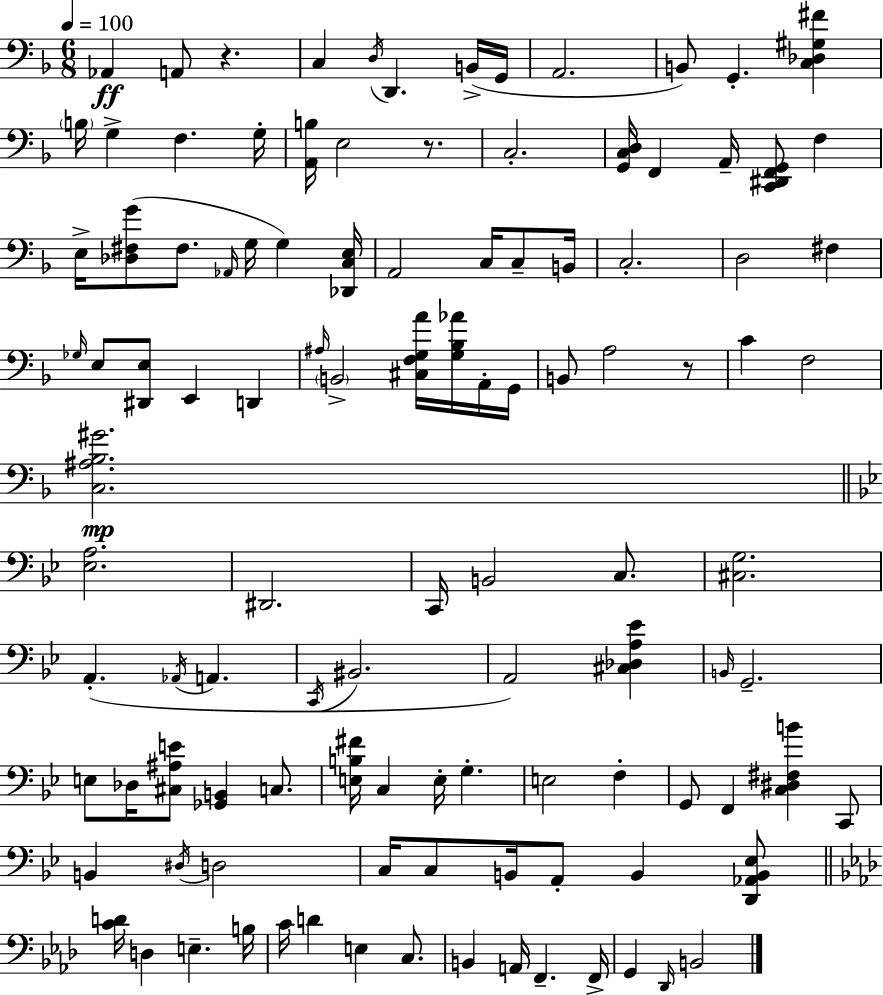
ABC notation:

X:1
T:
M:6/8
L:1/8
Q:1/4=100
K:F clef=bass
!ff!_A,,2 =A,, z3 | C,2 {/D,/2} D,,3 (!accent!=B,,/2 G,,/2 | A,,6 | =B,,) .G,,3 [C,_D,^G,^F]2 |
=B,/2 !accent!G,2 F,3 .G,/2 | [A,,=B,]/2 E,4 z3/2 | .C,6 | [G,,C,D,]/2 F,,2 !tenuto!A,,/2 [C,,^D,,F,,G,,] F,2 |
!accent!E,/2 ([_D,^F,G] ^F,3/2 {_A,,/2} G,/2 G,2) [_D,,C,E,]/2 | A,,4 C,/2 !tenuto!C, =B,,/2 | .C,6 | D,4 ^F,2 |
{_G,/2} E, [^D,,E,] E,,2 =D,,2 | {^A,/2} !accent!=B,,4 [^C,F,G,=A]/2 [G,_B,_A]/2 .=A,,/2 G,,/2 | =B,, A,4 z | C2 F,4 |
!mp![C,^A,B,^G]6 ||
K:Gm clef=bass
[E,A,]6 | ^D,,6 | C,,/2 =B,,4 C,3/2 | [^C,G,]6 |
(.A,,3 {/_A,,/2} =A,,3 | {/C,,/2} ^B,,6 | A,,4) [^C,_D,A,E]2 | {=B,,/2} !tenuto!G,,6 |
=E, _D,/2 [^C,^A,=E] [_G,,=B,,]2 =C,3/2 | [=E,=B,^F]/2 C,2 .=E,/2 .G,3 | =E,4 .F,2 | G,, F,,2 [C,^D,^F,=B]2 C,, |
=B,,2 {/^D,/2} =D,4 | C,/2 C, =B,,/2 .A,, =B,,2 [D,,_A,,=B,,E,] ||
K:Ab clef=bass
[C=D]/2 =D,2 !tenuto!=E,3 =B,/2 | C/2 =D2 =E,2 C,3/2 | =B,,2 =A,,/2 !tenuto!F,,3 !accent!F,,/2 | G,,2 {D,,/2} =B,,4 |]